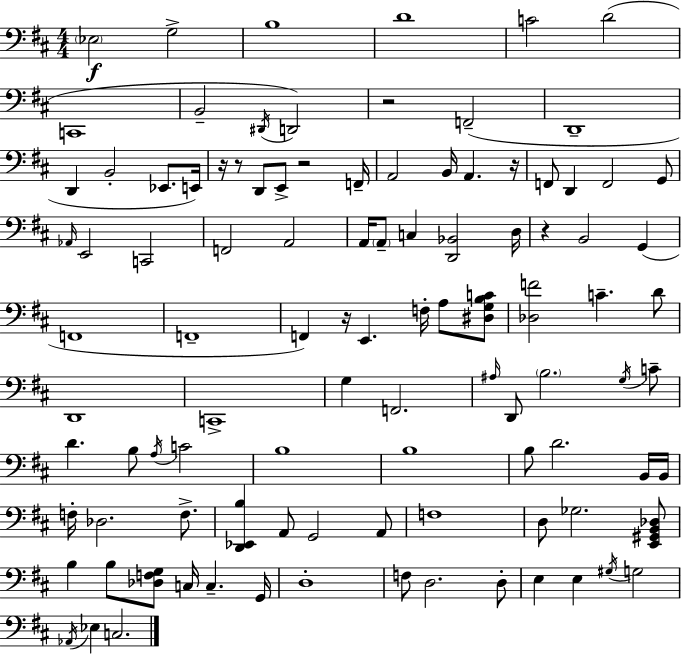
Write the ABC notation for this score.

X:1
T:
M:4/4
L:1/8
K:D clef=bass
!f!_E,4 !accent!G,4 | B,8 | D8 | =C4 (D4 |
=C,,8 | !tenuto!B,,4 {/^D,,/2} =D,,4) | z4 (!tenuto!=F,,4 | !tenuto!D,,8 |
D,,2 .B,,4 _E,,3/2 =E,,/2) | z/2 z D,, !accent!E,, z4 !tenuto!=F,,/2 | A,,4 B,,/2 A,,3 z/2 | =F,, D,,2 =F,,4 G,, |
{_A,,/2} E,,4 =C,,4 | =F,,4 A,,4 | A,,/2 !tenuto!A,, =C,2 [D,,_B,,]4 D,/2 | z2 B,,4 (G,,2 |
=F,,8 | !tenuto!=F,,8 | =F,,2) z/2 E,,3 .=F,/2 A, [^D,G,B,=C] | [_D,=F]4 !tenuto!=C3 =D |
D,,8 | !accent!=C,,8 | G,2 =F,,6 | {^A,/2} D,, B,6 {/G,/2} !tenuto!=C |
D3 B, {/A,/2} =C4 | B,8 | B,8 | B, D6 B,,/2 B,,/2 |
.=F,/2 _D,6 !accent!=F,3/2 | [D,,_E,,B,]2 A,, G,,4 A,, | =F,8 | D, _G,6 [E,,^G,,B,,_D,] |
B,2 B, [_D,=F,G,] =C,/2 !tenuto!=C,3 G,,/2 | .D,8 | =F, D,6 .D, | E,2 E,2 {/^G,/2} =G,4 |
{/_A,,/2} _E,2 =C,6 |]